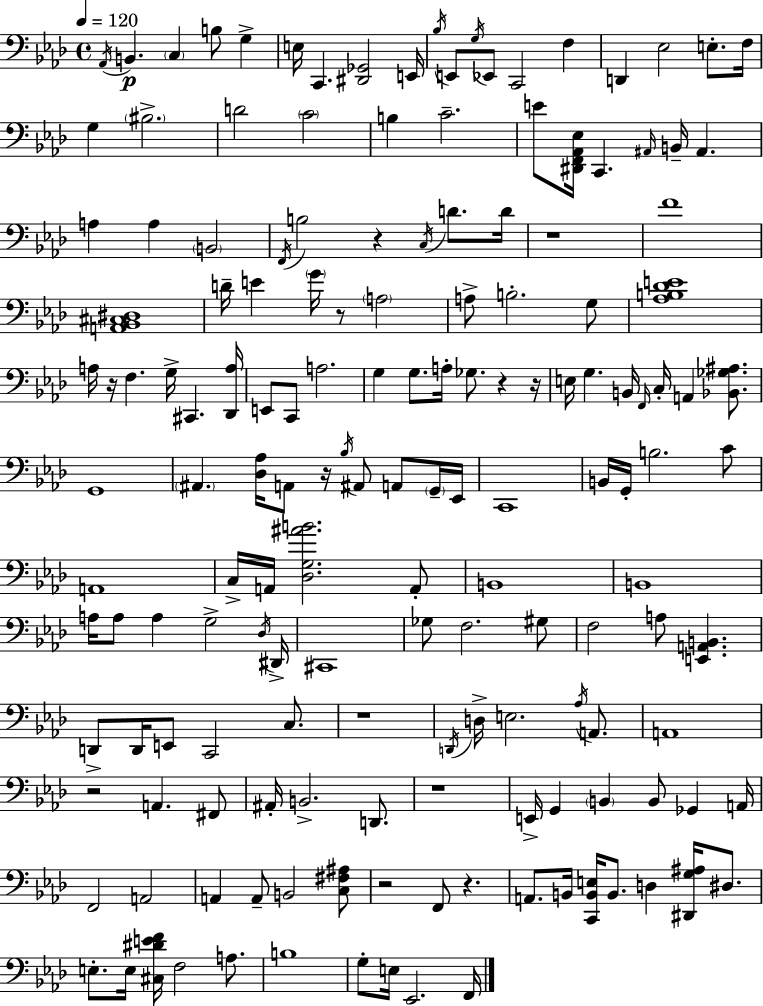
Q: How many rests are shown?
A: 12